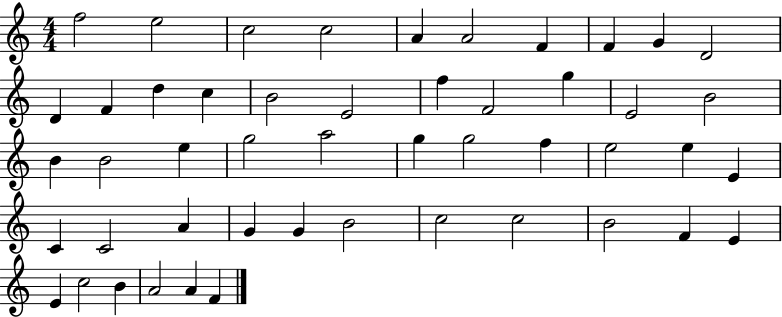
X:1
T:
M:4/4
L:1/8
K:C
f4 e4 | c4 c4 | A2 A4 F2 | F2 G2 D4 |
D2 F2 d2 c2 | B4 E4 | f2 F4 g2 | E4 B4 |
B2 B4 e2 | g4 a4 | g2 g4 f2 | e4 e2 E2 |
C2 C4 A2 | G2 G2 B4 | c4 c4 | B4 F2 E2 |
E2 c4 B2 | A4 A2 F2 |]